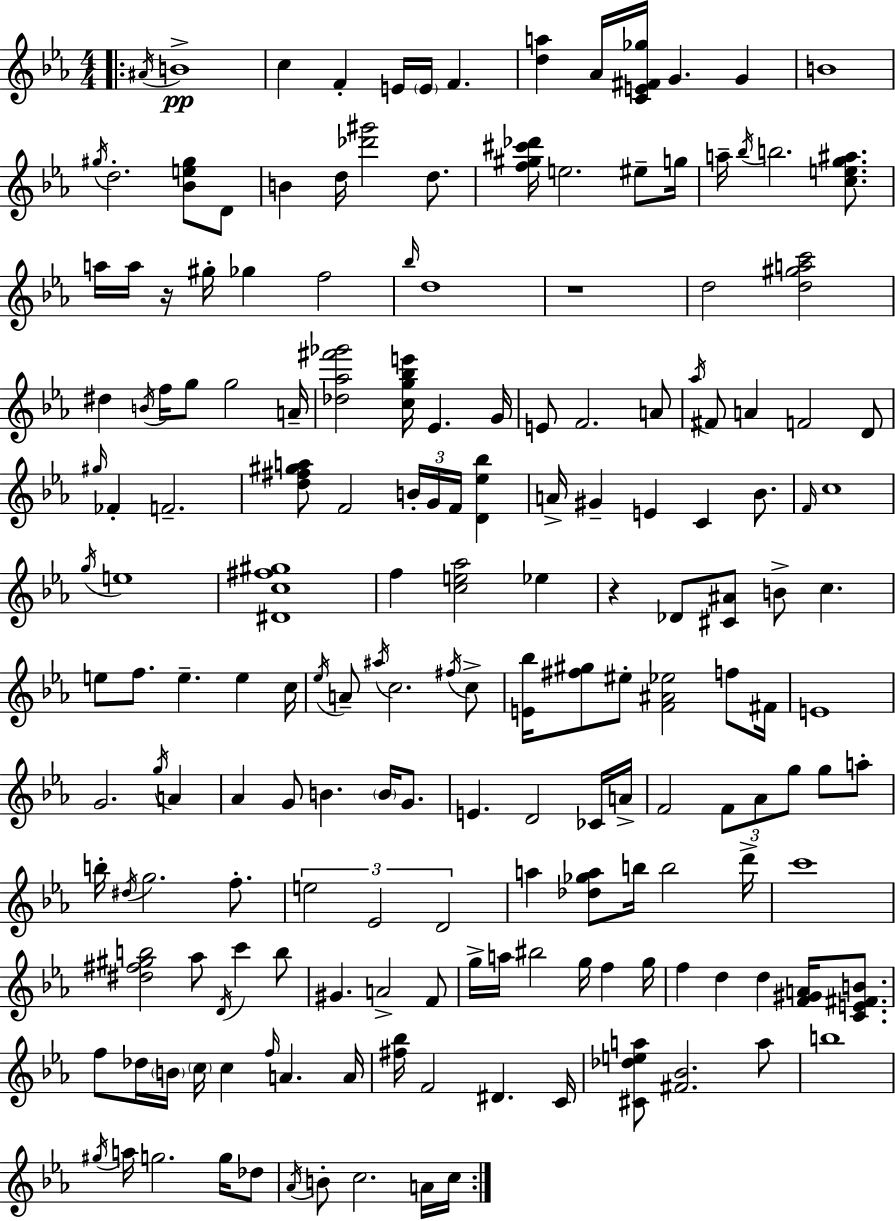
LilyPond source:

{
  \clef treble
  \numericTimeSignature
  \time 4/4
  \key c \minor
  \repeat volta 2 { \bar ".|:" \acciaccatura { ais'16 }\pp b'1-> | c''4 f'4-. e'16 \parenthesize e'16 f'4. | <d'' a''>4 aes'16 <c' e' fis' ges''>16 g'4. g'4 | b'1 | \break \acciaccatura { gis''16 } d''2.-. <bes' e'' gis''>8 d'8 | b'4 d''16 <des''' gis'''>2 d''8. | <f'' gis'' cis''' des'''>16 e''2. eis''8-- g''16 | a''16-- \acciaccatura { bes''16 } b''2. <c'' e'' g'' ais''>8. | \break a''16 a''16 r16 gis''16-. ges''4 f''2 | \grace { bes''16 } d''1 | r1 | d''2 <d'' gis'' a'' c'''>2 | \break dis''4 \acciaccatura { b'16 } f''16 g''8 g''2 a'16-- | <des'' aes'' fis''' ges'''>2 <c'' g'' bes'' e'''>16 ees'4. g'16 | e'8 f'2. a'8 | \acciaccatura { aes''16 } fis'8 a'4 f'2 d'8 | \break \grace { gis''16 } fes'4-. f'2.-- | <d'' fis'' gis'' a''>8 f'2 \tuplet 3/2 { b'16-. g'16 f'16 } <d' ees'' bes''>4 | a'16-> gis'4-- e'4 c'4 bes'8. | \grace { f'16 } c''1 | \break \acciaccatura { g''16 } e''1 | <dis' c'' fis'' gis''>1 | f''4 <c'' e'' aes''>2 ees''4 | r4 des'8 <cis' ais'>8 b'8-> c''4. | \break e''8 f''8. e''4.-- e''4 c''16 | \acciaccatura { ees''16 } a'8-- \acciaccatura { ais''16 } c''2. \acciaccatura { fis''16 } c''8-> | <e' bes''>16 <fis'' gis''>8 eis''8-. <f' ais' ees''>2 f''8 fis'16 | e'1 | \break g'2. \acciaccatura { g''16 } a'4 | aes'4 g'8 b'4. \parenthesize b'16 g'8. | e'4. d'2 ces'16 a'16-> | f'2 \tuplet 3/2 { f'8 aes'8 g''8 } g''8 a''8-. | \break b''16-. \acciaccatura { dis''16 } g''2. f''8.-. | \tuplet 3/2 { e''2 ees'2 d'2 } | a''4 <des'' ges'' a''>8 b''16 b''2 d'''16-> | c'''1 | \break <dis'' fis'' gis'' b''>2 aes''8 \acciaccatura { d'16 } c'''4 b''8 | gis'4. a'2-> f'8 | g''16-> a''16 bis''2 g''16 f''4 g''16 | f''4 d''4 d''4 <f' gis' a'>16 <c' e' fis' b'>8. | \break f''8 des''16 \parenthesize b'16 \parenthesize c''16 c''4 \grace { f''16 } a'4. a'16 | <fis'' bes''>16 f'2 dis'4. c'16 | <cis' des'' e'' a''>8 <fis' bes'>2. a''8 | b''1 | \break \acciaccatura { gis''16 } a''16 g''2. g''16 des''8 | \acciaccatura { aes'16 } b'8-. c''2. a'16 c''16 | }
}